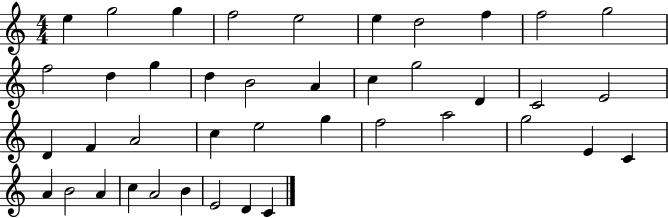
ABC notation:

X:1
T:
M:4/4
L:1/8
K:C
e2 g4 g2 | f4 e4 | e2 d4 f2 | f4 g4 |
f4 d2 g2 | d2 B4 A2 | c2 g4 D2 | C4 E4 |
D2 F2 A4 | c2 e4 g2 | f4 a4 | g4 E2 C2 |
A2 B4 A2 | c2 A4 B2 | E4 D2 C2 |]